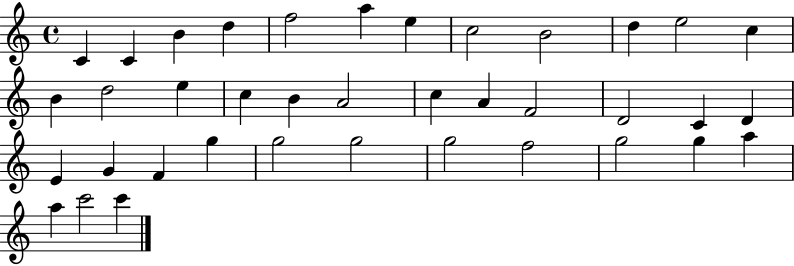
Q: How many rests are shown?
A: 0